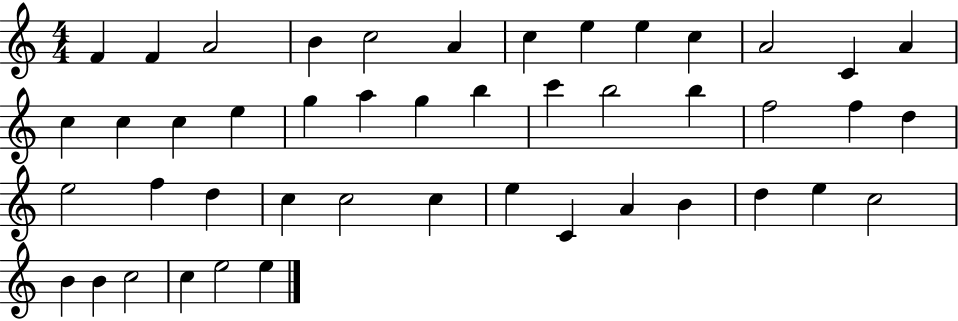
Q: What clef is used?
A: treble